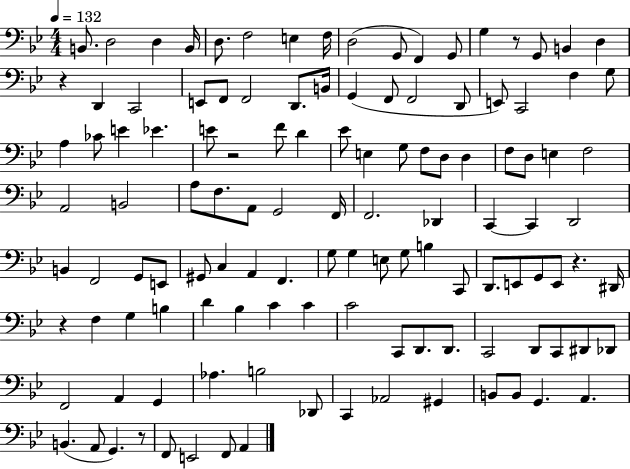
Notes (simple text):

B2/e. D3/h D3/q B2/s D3/e. F3/h E3/q F3/s D3/h G2/e F2/q G2/e G3/q R/e G2/e B2/q D3/q R/q D2/q C2/h E2/e F2/e F2/h D2/e. B2/s G2/q F2/e F2/h D2/e E2/e C2/h F3/q G3/e A3/q Cb4/e E4/q Eb4/q. E4/e R/h F4/e D4/q Eb4/e E3/q G3/e F3/e D3/e D3/q F3/e D3/e E3/q F3/h A2/h B2/h A3/e F3/e. A2/e G2/h F2/s F2/h. Db2/q C2/q C2/q D2/h B2/q F2/h G2/e E2/e G#2/e C3/q A2/q F2/q. G3/e G3/q E3/e G3/e B3/q C2/e D2/e. E2/e G2/e E2/e R/q. D#2/s R/q F3/q G3/q B3/q D4/q Bb3/q C4/q C4/q C4/h C2/e D2/e. D2/e. C2/h D2/e C2/e D#2/e Db2/e F2/h A2/q G2/q Ab3/q. B3/h Db2/e C2/q Ab2/h G#2/q B2/e B2/e G2/q. A2/q. B2/q. A2/e G2/q. R/e F2/e E2/h F2/e A2/q